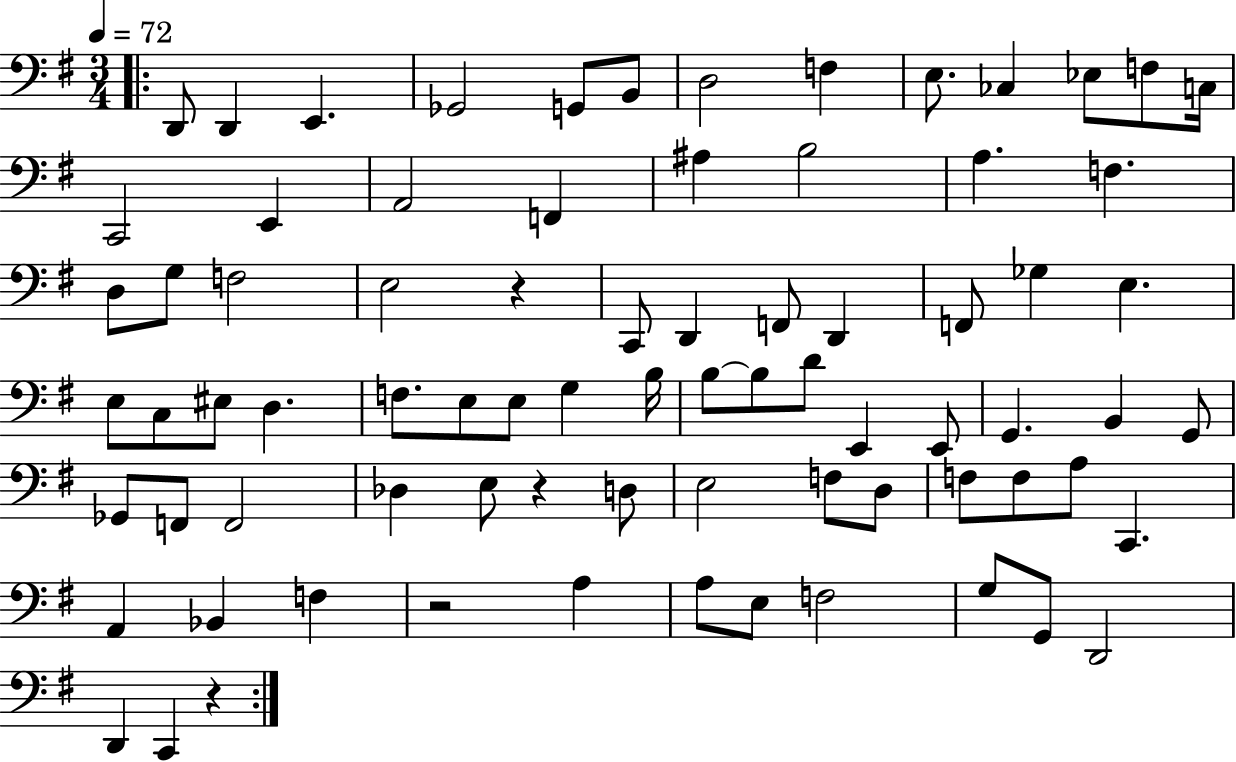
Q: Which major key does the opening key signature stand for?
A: G major